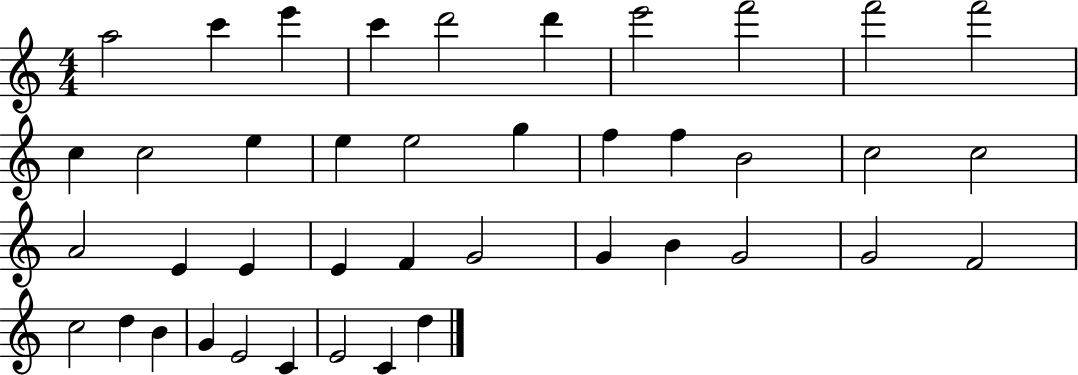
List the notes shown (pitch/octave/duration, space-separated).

A5/h C6/q E6/q C6/q D6/h D6/q E6/h F6/h F6/h F6/h C5/q C5/h E5/q E5/q E5/h G5/q F5/q F5/q B4/h C5/h C5/h A4/h E4/q E4/q E4/q F4/q G4/h G4/q B4/q G4/h G4/h F4/h C5/h D5/q B4/q G4/q E4/h C4/q E4/h C4/q D5/q